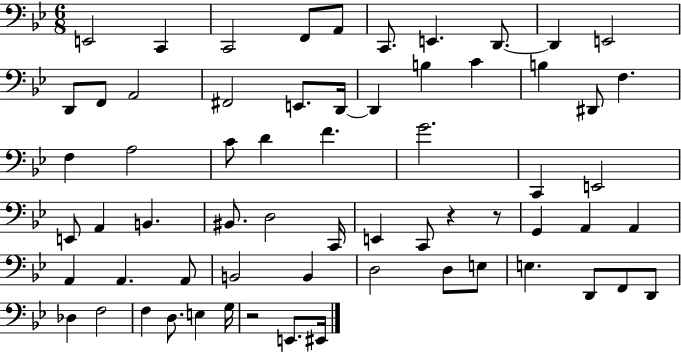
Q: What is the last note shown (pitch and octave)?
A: E#2